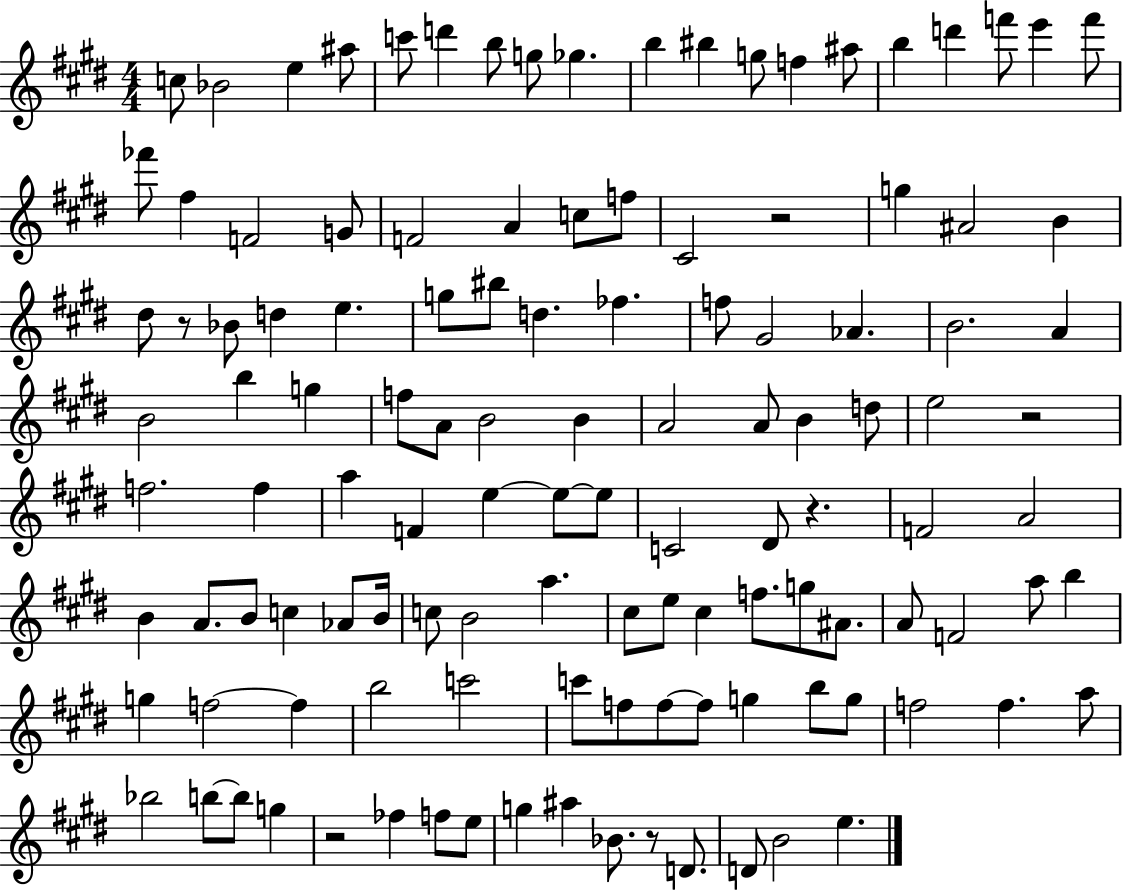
{
  \clef treble
  \numericTimeSignature
  \time 4/4
  \key e \major
  c''8 bes'2 e''4 ais''8 | c'''8 d'''4 b''8 g''8 ges''4. | b''4 bis''4 g''8 f''4 ais''8 | b''4 d'''4 f'''8 e'''4 f'''8 | \break fes'''8 fis''4 f'2 g'8 | f'2 a'4 c''8 f''8 | cis'2 r2 | g''4 ais'2 b'4 | \break dis''8 r8 bes'8 d''4 e''4. | g''8 bis''8 d''4. fes''4. | f''8 gis'2 aes'4. | b'2. a'4 | \break b'2 b''4 g''4 | f''8 a'8 b'2 b'4 | a'2 a'8 b'4 d''8 | e''2 r2 | \break f''2. f''4 | a''4 f'4 e''4~ e''8~ e''8 | c'2 dis'8 r4. | f'2 a'2 | \break b'4 a'8. b'8 c''4 aes'8 b'16 | c''8 b'2 a''4. | cis''8 e''8 cis''4 f''8. g''8 ais'8. | a'8 f'2 a''8 b''4 | \break g''4 f''2~ f''4 | b''2 c'''2 | c'''8 f''8 f''8~ f''8 g''4 b''8 g''8 | f''2 f''4. a''8 | \break bes''2 b''8~ b''8 g''4 | r2 fes''4 f''8 e''8 | g''4 ais''4 bes'8. r8 d'8. | d'8 b'2 e''4. | \break \bar "|."
}